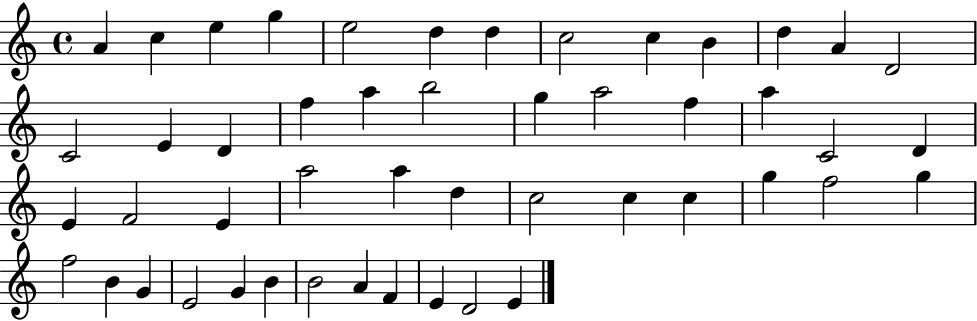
{
  \clef treble
  \time 4/4
  \defaultTimeSignature
  \key c \major
  a'4 c''4 e''4 g''4 | e''2 d''4 d''4 | c''2 c''4 b'4 | d''4 a'4 d'2 | \break c'2 e'4 d'4 | f''4 a''4 b''2 | g''4 a''2 f''4 | a''4 c'2 d'4 | \break e'4 f'2 e'4 | a''2 a''4 d''4 | c''2 c''4 c''4 | g''4 f''2 g''4 | \break f''2 b'4 g'4 | e'2 g'4 b'4 | b'2 a'4 f'4 | e'4 d'2 e'4 | \break \bar "|."
}